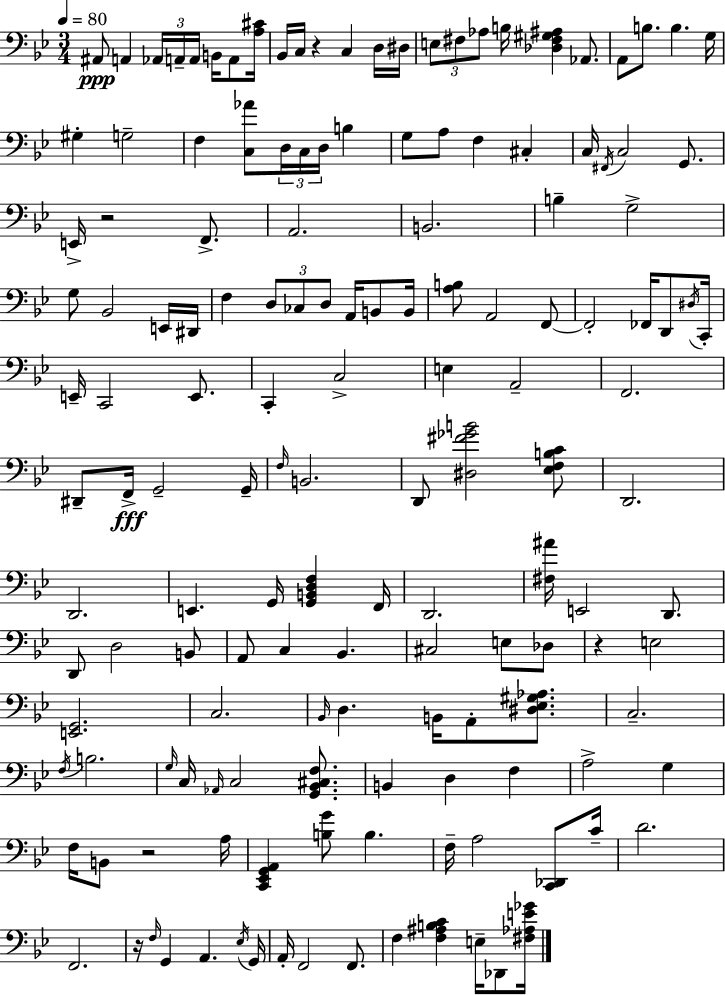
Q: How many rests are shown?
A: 5